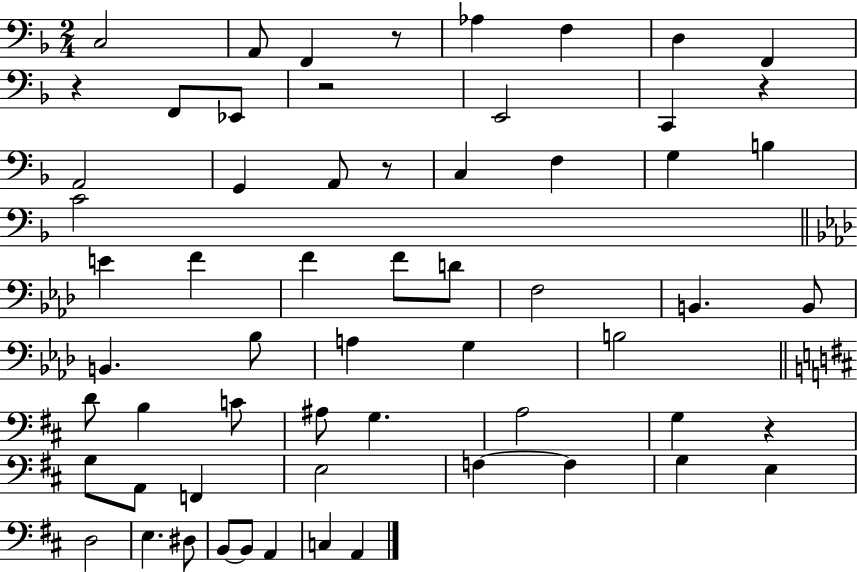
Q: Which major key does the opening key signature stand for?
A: F major